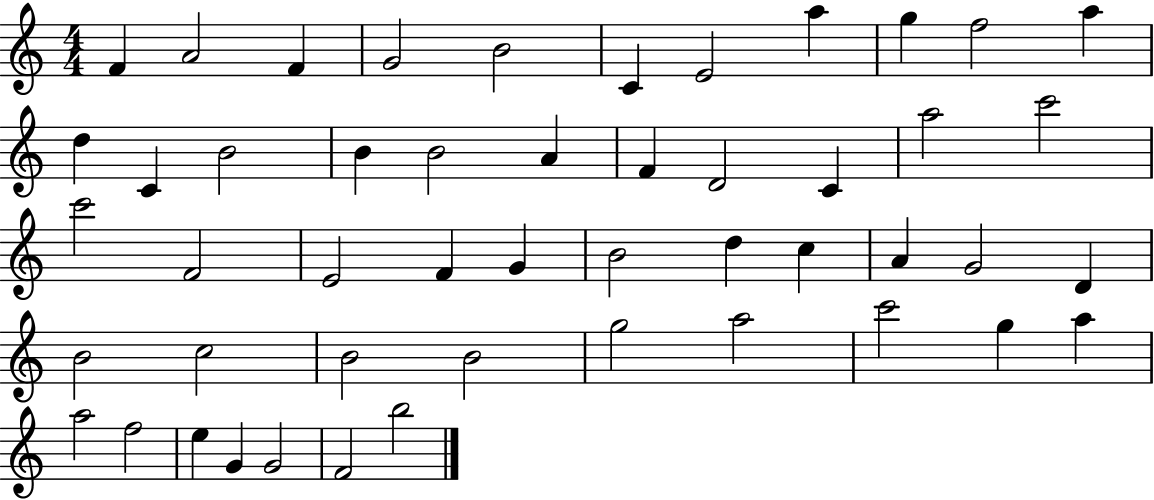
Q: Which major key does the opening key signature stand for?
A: C major